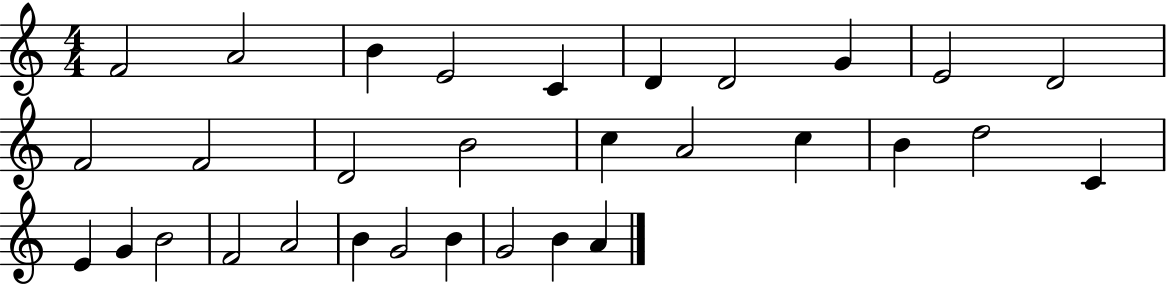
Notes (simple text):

F4/h A4/h B4/q E4/h C4/q D4/q D4/h G4/q E4/h D4/h F4/h F4/h D4/h B4/h C5/q A4/h C5/q B4/q D5/h C4/q E4/q G4/q B4/h F4/h A4/h B4/q G4/h B4/q G4/h B4/q A4/q